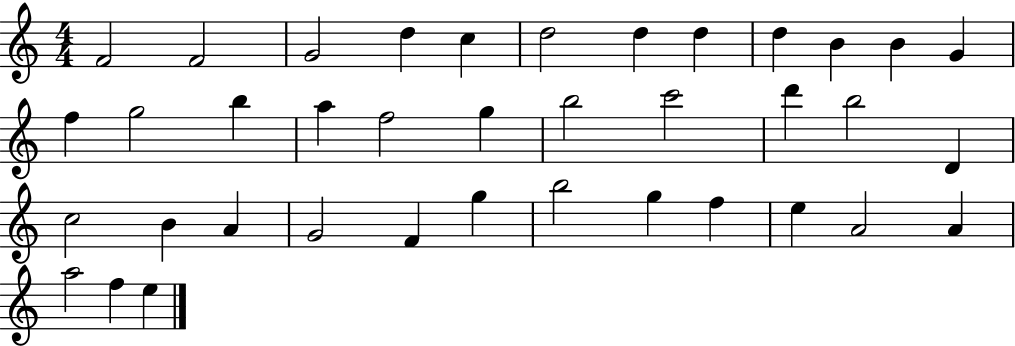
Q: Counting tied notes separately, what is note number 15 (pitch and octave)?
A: B5